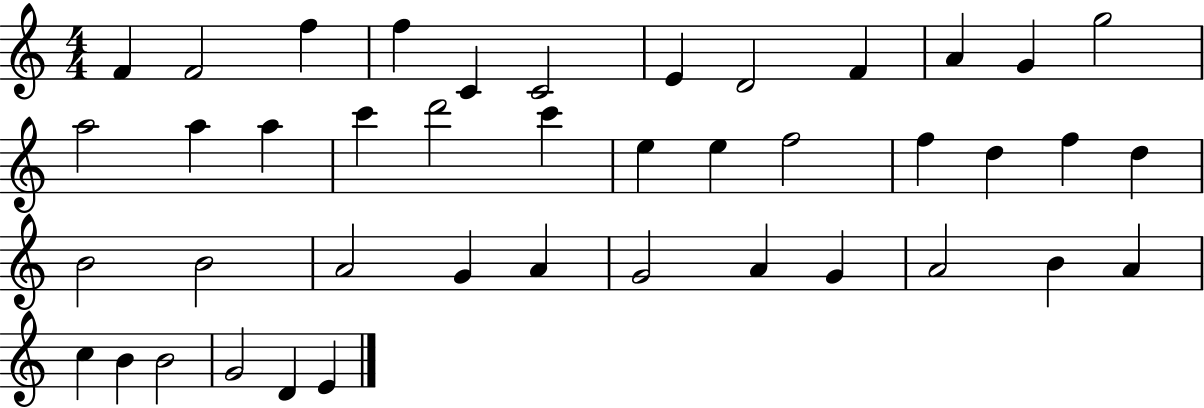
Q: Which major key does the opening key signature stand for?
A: C major